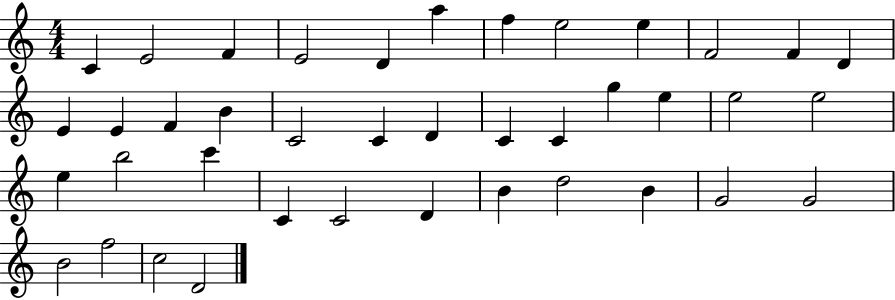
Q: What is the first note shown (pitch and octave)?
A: C4